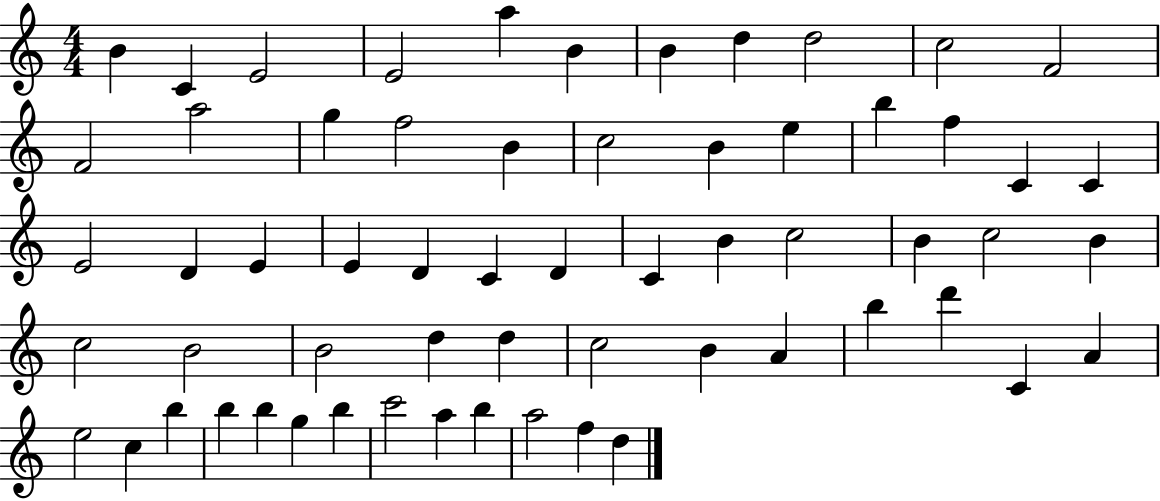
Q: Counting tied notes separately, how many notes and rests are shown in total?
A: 61